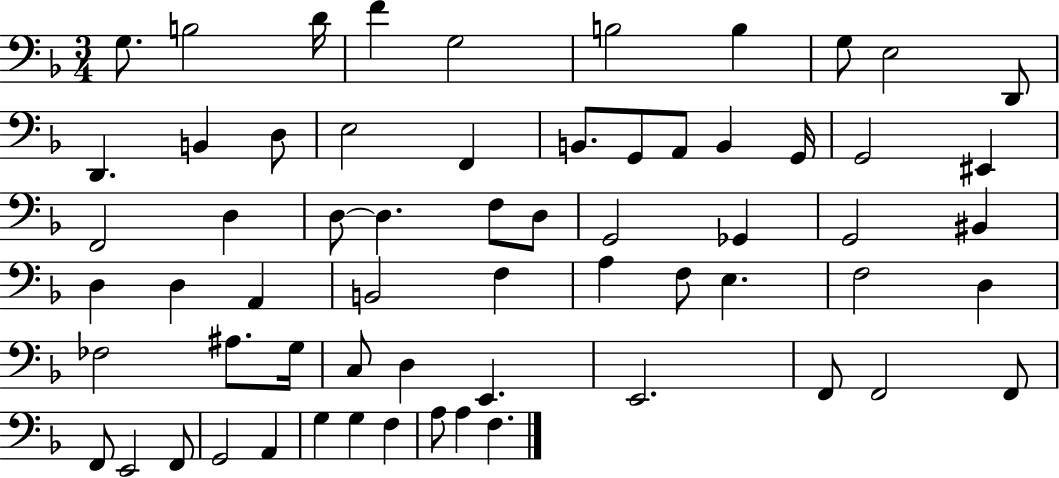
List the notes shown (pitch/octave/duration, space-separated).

G3/e. B3/h D4/s F4/q G3/h B3/h B3/q G3/e E3/h D2/e D2/q. B2/q D3/e E3/h F2/q B2/e. G2/e A2/e B2/q G2/s G2/h E#2/q F2/h D3/q D3/e D3/q. F3/e D3/e G2/h Gb2/q G2/h B#2/q D3/q D3/q A2/q B2/h F3/q A3/q F3/e E3/q. F3/h D3/q Fb3/h A#3/e. G3/s C3/e D3/q E2/q. E2/h. F2/e F2/h F2/e F2/e E2/h F2/e G2/h A2/q G3/q G3/q F3/q A3/e A3/q F3/q.